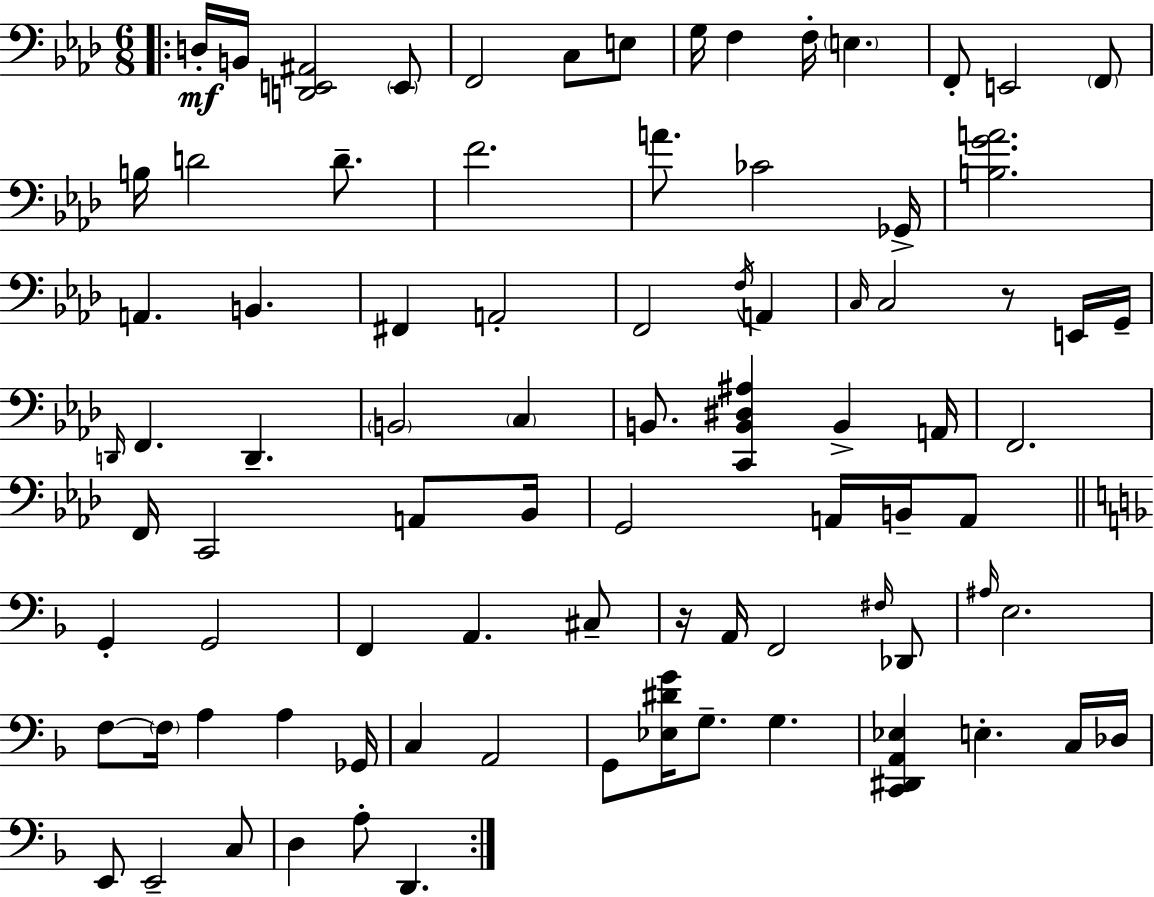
X:1
T:
M:6/8
L:1/8
K:Ab clef=bass
|: !mf!.=D,/2 =B,,/2 [=D,,=E,,^A,,]4 =E,, | F,,4 C, =E, | G,/2 F,2 .F,/2 =E,3 | .F,, =E,,4 F,, |
=B,/2 =D4 !tenuto!=D3/2 | F6 | =A3/2 _C4 !accent!_G,,/2 | [=B,G=A]6 |
=A,,3 =B,,3 | ^F,,2 .=A,,4 | F,,4 {/F,/2} =A,,2 | {C,/2} C,4 z =E,,/2 !tenuto!G,,/2 |
{=D,,/2} F,,3 !tenuto!=D,,3 | =B,,4 C,2 | =B,,3/2 [C,,=B,,^D,^A,]2 !accent!=B,,2 =A,,/2 | F,,6 |
F,,/2 C,,4 =A,, B,,/2 | G,,4 =A,,/2 !tenuto!=B,,/2 =A,, ||
K:F clef=bass
.G,,2 G,,4 | F,,2 A,,3 !tenuto!^C, | z/2 A,,/2 F,,4 {^F,/2} _D,, | {^A,/2} E,6 |
F,- F,/2 A,2 A,2 _G,,/2 | C,2 A,,4 | G,, [_E,^DG]/2 !tenuto!G,3/2 G,3 | [C,,^D,,A,,_E,]2 .=E,3 C,/2 _D,/2 |
E,, !tenuto!E,,4 C, | D,2 .A, D,,3 :|